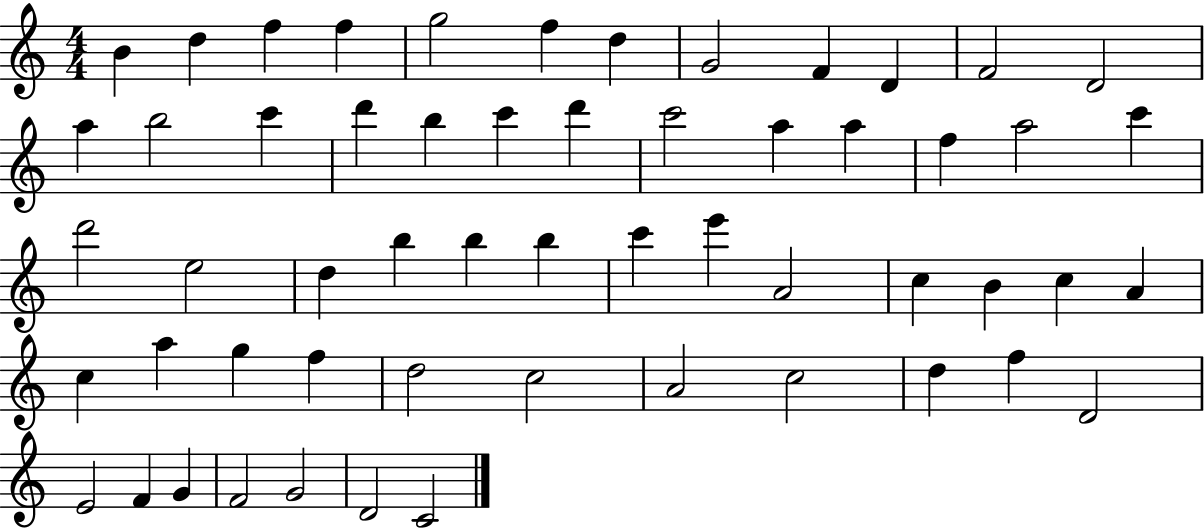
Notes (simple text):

B4/q D5/q F5/q F5/q G5/h F5/q D5/q G4/h F4/q D4/q F4/h D4/h A5/q B5/h C6/q D6/q B5/q C6/q D6/q C6/h A5/q A5/q F5/q A5/h C6/q D6/h E5/h D5/q B5/q B5/q B5/q C6/q E6/q A4/h C5/q B4/q C5/q A4/q C5/q A5/q G5/q F5/q D5/h C5/h A4/h C5/h D5/q F5/q D4/h E4/h F4/q G4/q F4/h G4/h D4/h C4/h